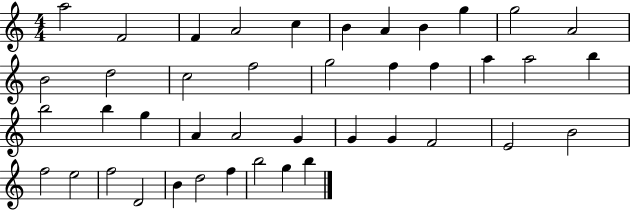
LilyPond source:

{
  \clef treble
  \numericTimeSignature
  \time 4/4
  \key c \major
  a''2 f'2 | f'4 a'2 c''4 | b'4 a'4 b'4 g''4 | g''2 a'2 | \break b'2 d''2 | c''2 f''2 | g''2 f''4 f''4 | a''4 a''2 b''4 | \break b''2 b''4 g''4 | a'4 a'2 g'4 | g'4 g'4 f'2 | e'2 b'2 | \break f''2 e''2 | f''2 d'2 | b'4 d''2 f''4 | b''2 g''4 b''4 | \break \bar "|."
}